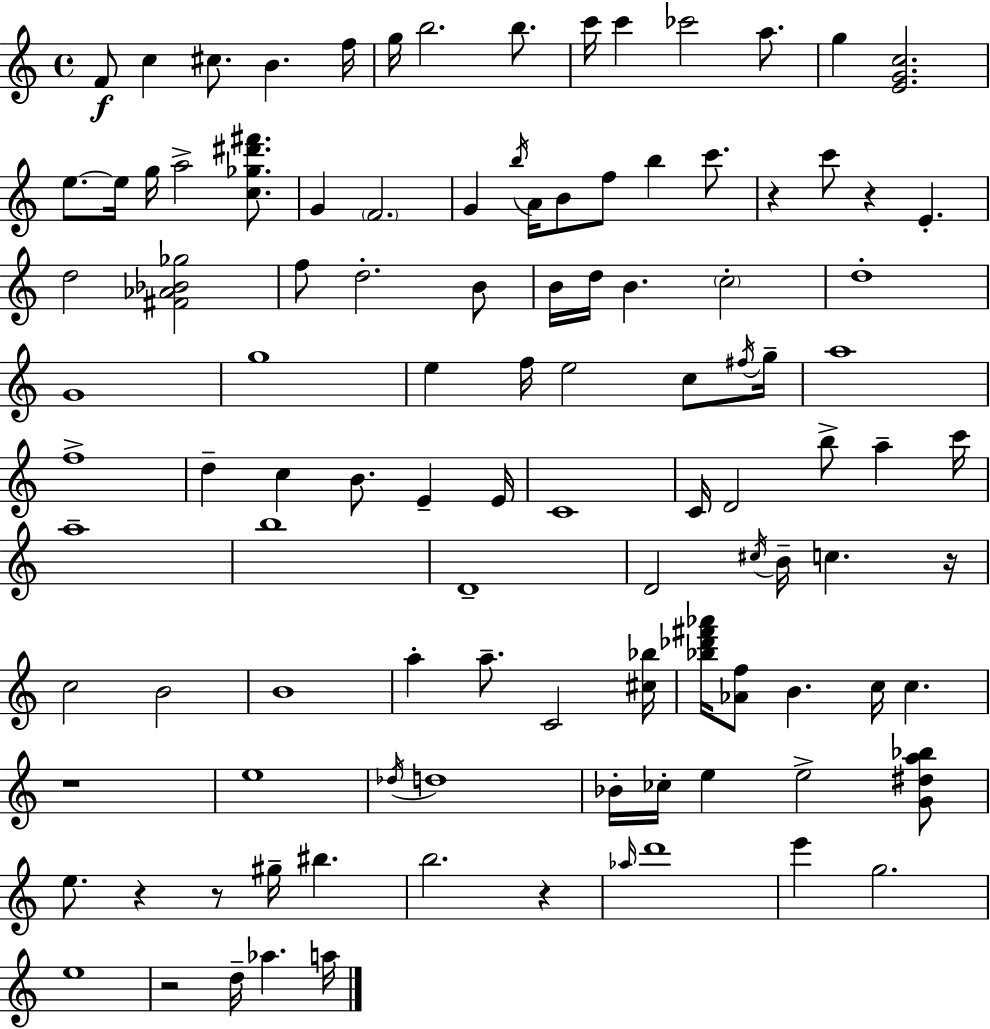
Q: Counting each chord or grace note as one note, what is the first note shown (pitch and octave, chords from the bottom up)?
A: F4